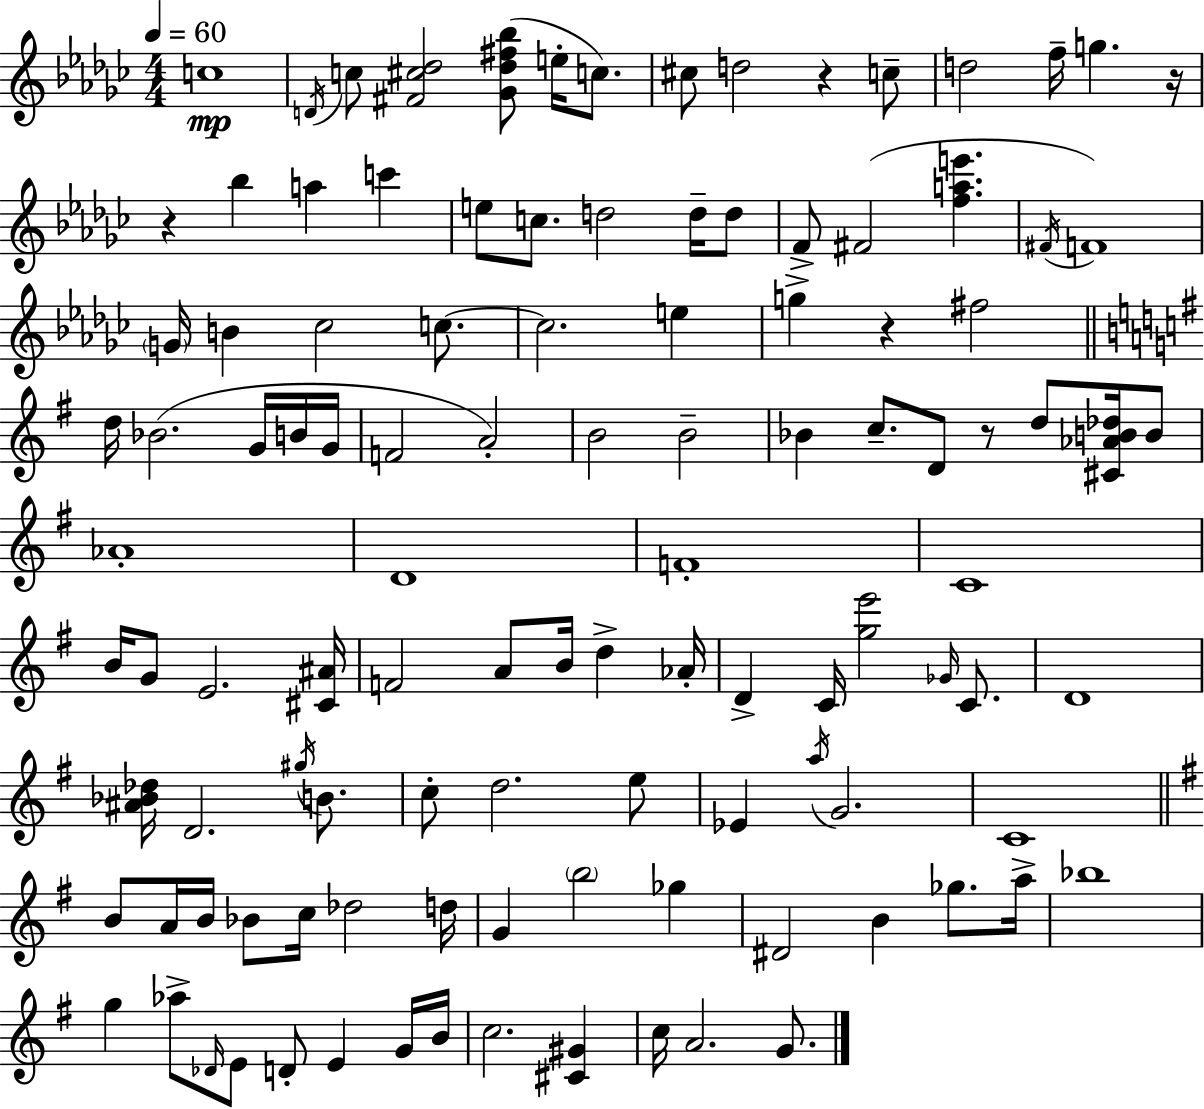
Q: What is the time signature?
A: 4/4